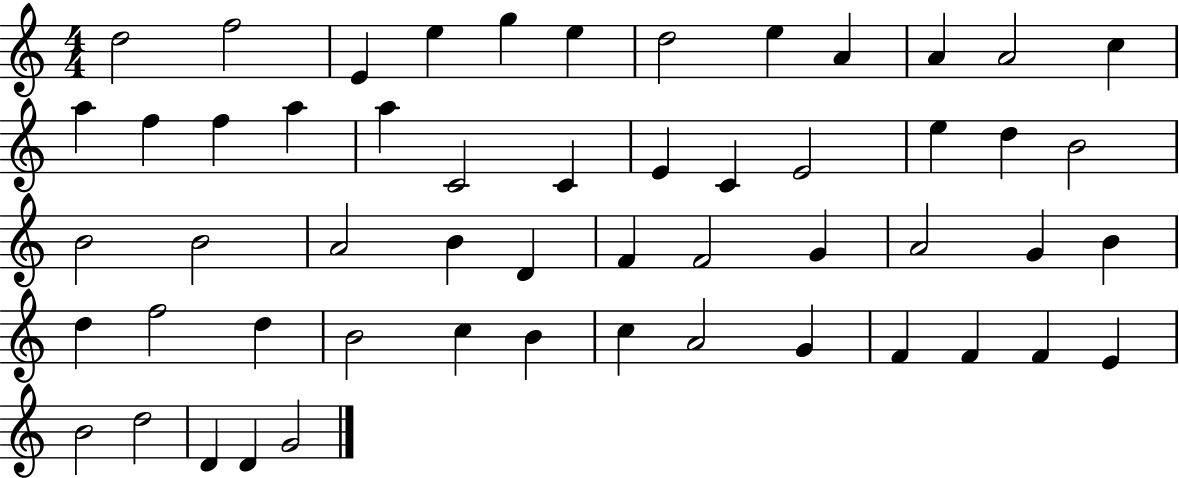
X:1
T:
M:4/4
L:1/8
K:C
d4 f4 | E2 e2 g2 e2 | d4 e2 A2 | A2 A4 c2 |
a2 f2 f2 a2 | a2 C4 C2 | E2 C2 E4 | e2 d2 B4 |
B4 B4 | A4 B2 D2 | F2 F4 G2 | A4 G2 B2 |
d2 f4 d2 | B4 c2 B2 | c2 A4 G2 | F2 F2 F2 E2 |
B4 d4 | D2 D2 G4 |]